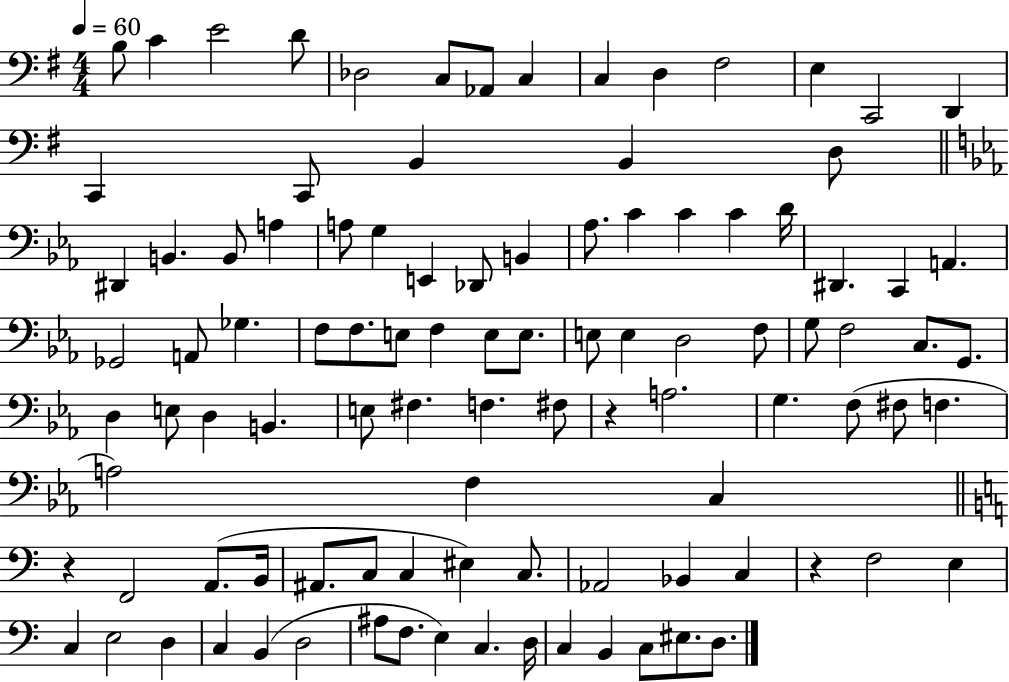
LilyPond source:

{
  \clef bass
  \numericTimeSignature
  \time 4/4
  \key g \major
  \tempo 4 = 60
  b8 c'4 e'2 d'8 | des2 c8 aes,8 c4 | c4 d4 fis2 | e4 c,2 d,4 | \break c,4 c,8 b,4 b,4 d8 | \bar "||" \break \key ees \major dis,4 b,4. b,8 a4 | a8 g4 e,4 des,8 b,4 | aes8. c'4 c'4 c'4 d'16 | dis,4. c,4 a,4. | \break ges,2 a,8 ges4. | f8 f8. e8 f4 e8 e8. | e8 e4 d2 f8 | g8 f2 c8. g,8. | \break d4 e8 d4 b,4. | e8 fis4. f4. fis8 | r4 a2. | g4. f8( fis8 f4. | \break a2) f4 c4 | \bar "||" \break \key c \major r4 f,2 a,8.( b,16 | ais,8. c8 c4 eis4) c8. | aes,2 bes,4 c4 | r4 f2 e4 | \break c4 e2 d4 | c4 b,4( d2 | ais8 f8. e4) c4. d16 | c4 b,4 c8 eis8. d8. | \break \bar "|."
}